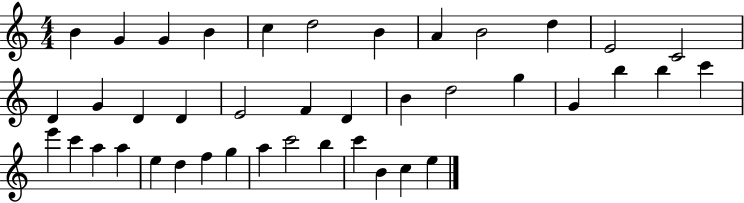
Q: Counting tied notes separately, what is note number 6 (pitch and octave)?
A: D5